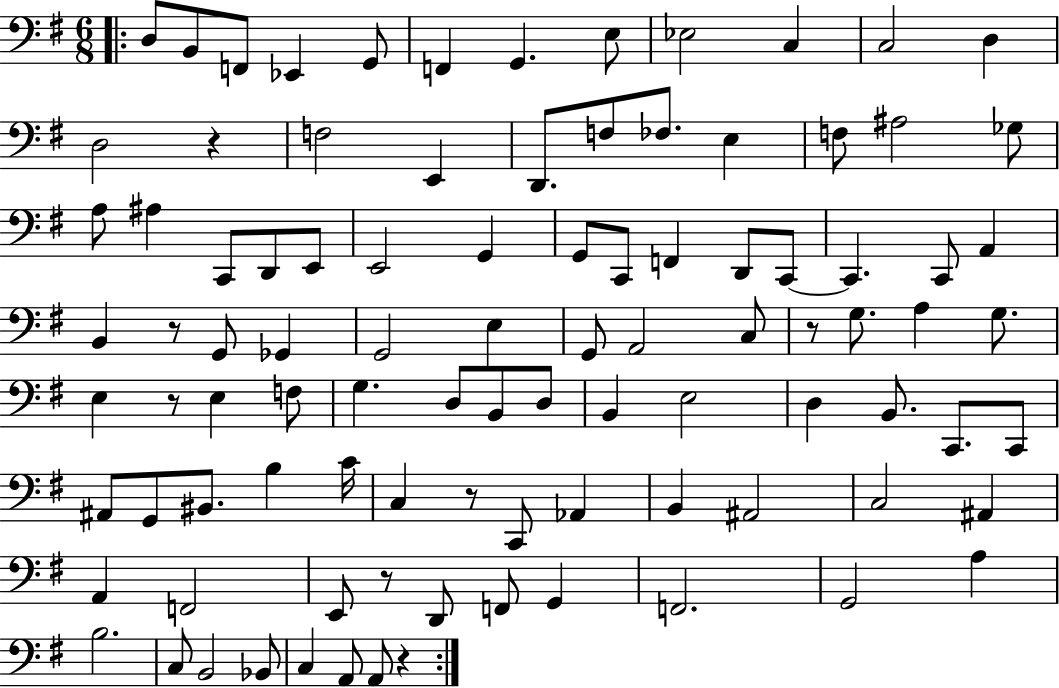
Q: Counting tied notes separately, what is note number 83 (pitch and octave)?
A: B3